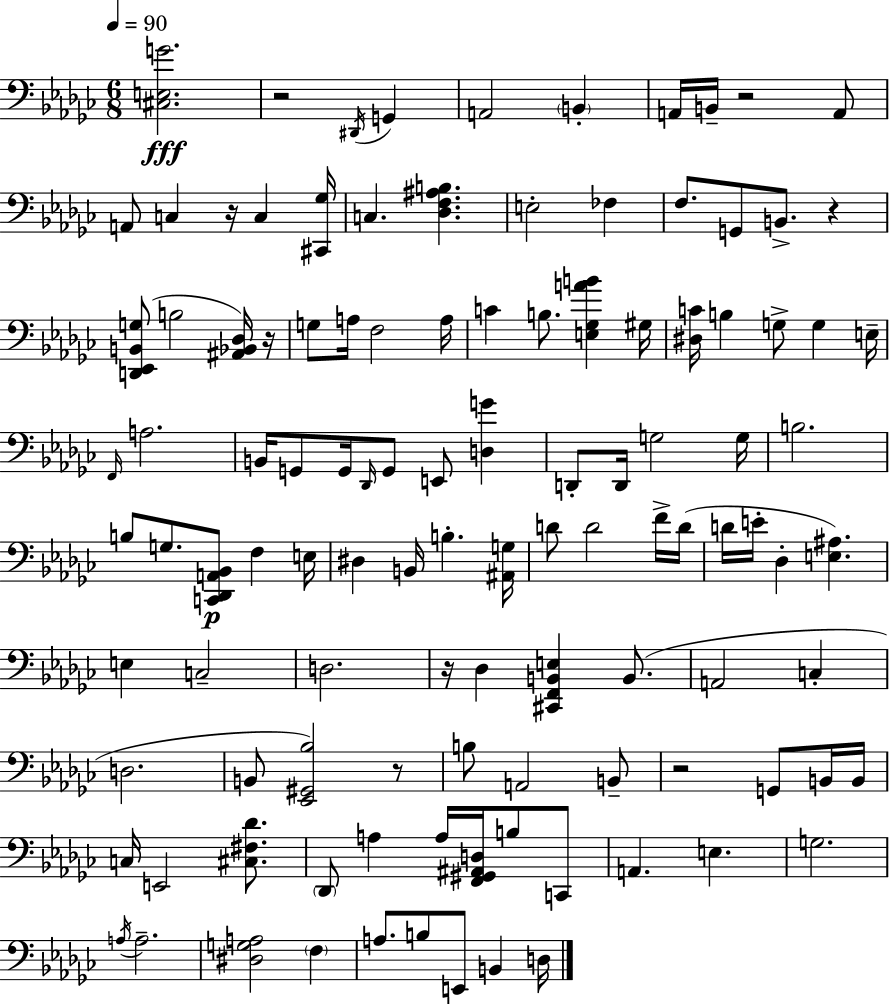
[C#3,E3,G4]/h. R/h {D#2/s} G2/q A2/h B2/q A2/s B2/s R/h A2/e A2/e C3/q R/s C3/q [C#2,Gb3]/s C3/q. [Db3,F3,A#3,B3]/q. E3/h Fb3/q F3/e. G2/e B2/e. R/q [D2,Eb2,B2,G3]/e B3/h [A#2,Bb2,Db3]/s R/s G3/e A3/s F3/h A3/s C4/q B3/e. [E3,Gb3,A4,B4]/q G#3/s [D#3,C4]/s B3/q G3/e G3/q E3/s {F2/s} A3/h. B2/s G2/e G2/s {Db2/s} G2/e E2/e [D3,G4]/q D2/e D2/s G3/h G3/s B3/h. B3/e G3/e. [C2,Db2,A2,Bb2]/e F3/q E3/s D#3/q B2/s B3/q. [A#2,G3]/s D4/e D4/h F4/s D4/s D4/s E4/s Db3/q [E3,A#3]/q. E3/q C3/h D3/h. R/s Db3/q [C#2,F2,B2,E3]/q B2/e. A2/h C3/q D3/h. B2/e [Eb2,G#2,Bb3]/h R/e B3/e A2/h B2/e R/h G2/e B2/s B2/s C3/s E2/h [C#3,F#3,Db4]/e. Db2/e A3/q A3/s [F2,G#2,A#2,D3]/s B3/e C2/e A2/q. E3/q. G3/h. {A3/s} A3/h. [D#3,G3,A3]/h F3/q A3/e. B3/e E2/e B2/q D3/s